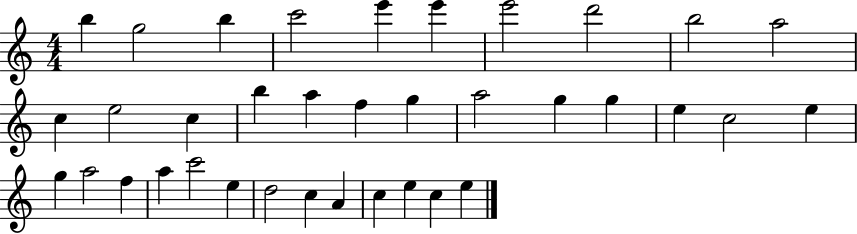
B5/q G5/h B5/q C6/h E6/q E6/q E6/h D6/h B5/h A5/h C5/q E5/h C5/q B5/q A5/q F5/q G5/q A5/h G5/q G5/q E5/q C5/h E5/q G5/q A5/h F5/q A5/q C6/h E5/q D5/h C5/q A4/q C5/q E5/q C5/q E5/q